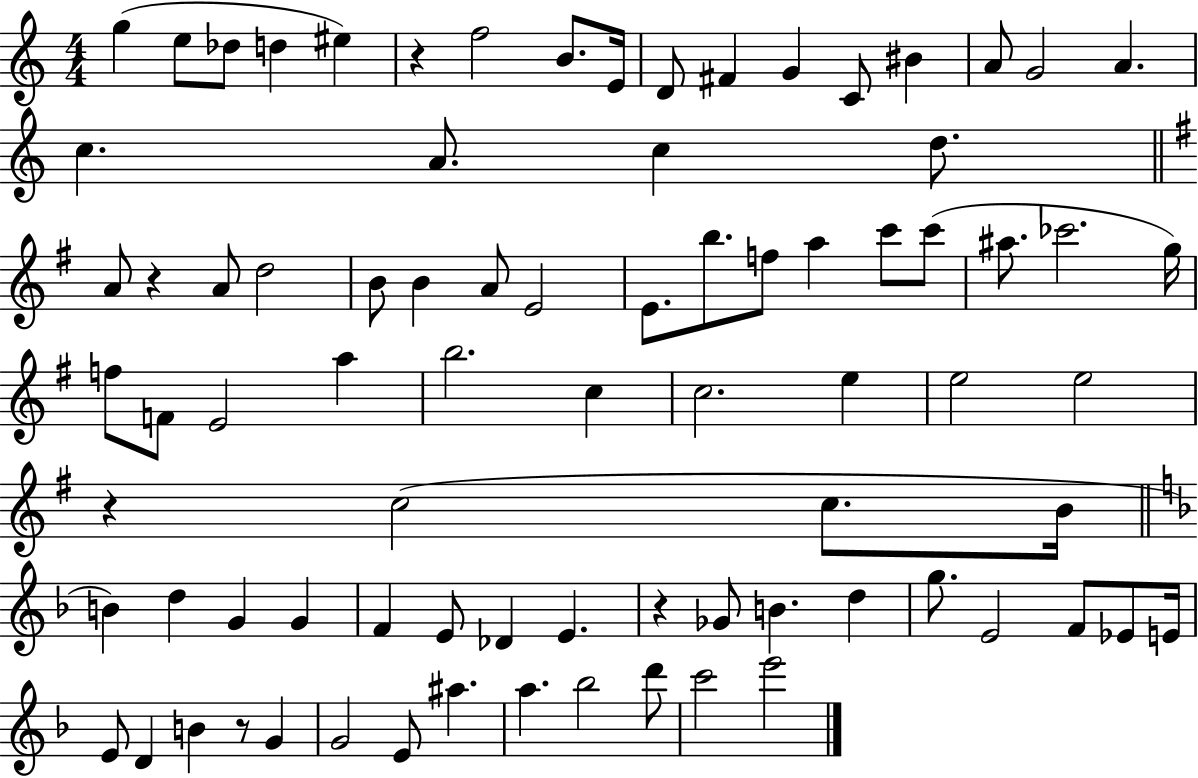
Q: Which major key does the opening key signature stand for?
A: C major